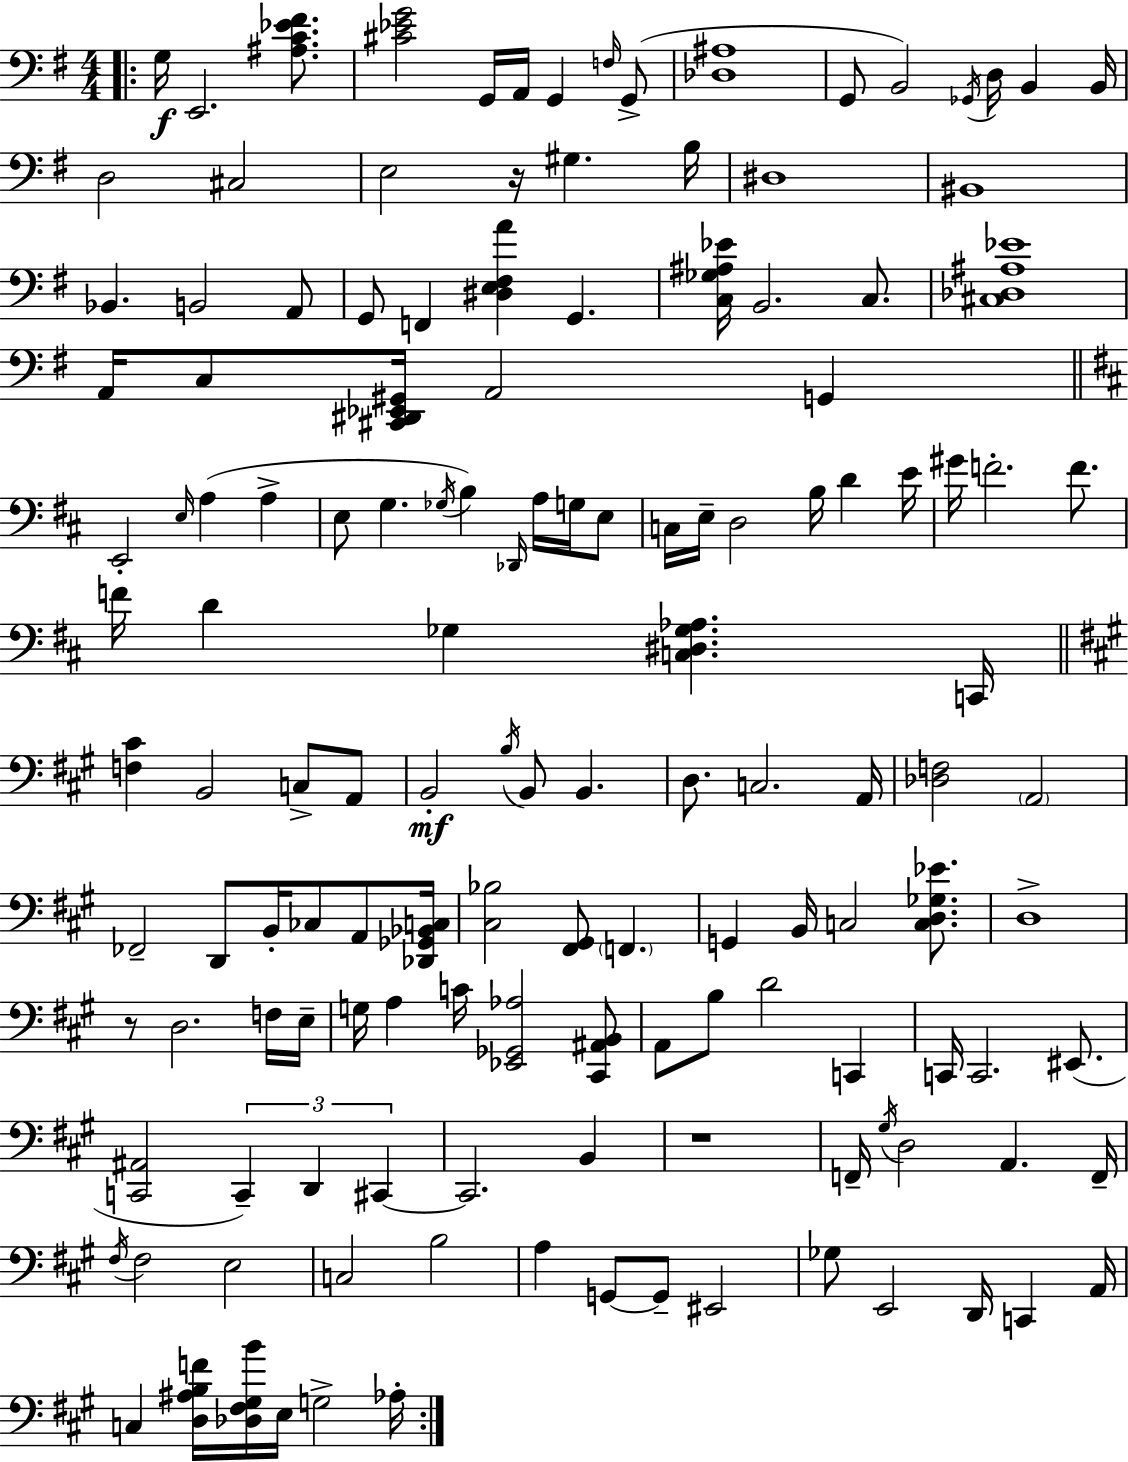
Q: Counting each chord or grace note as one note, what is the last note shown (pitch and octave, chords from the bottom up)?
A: Ab3